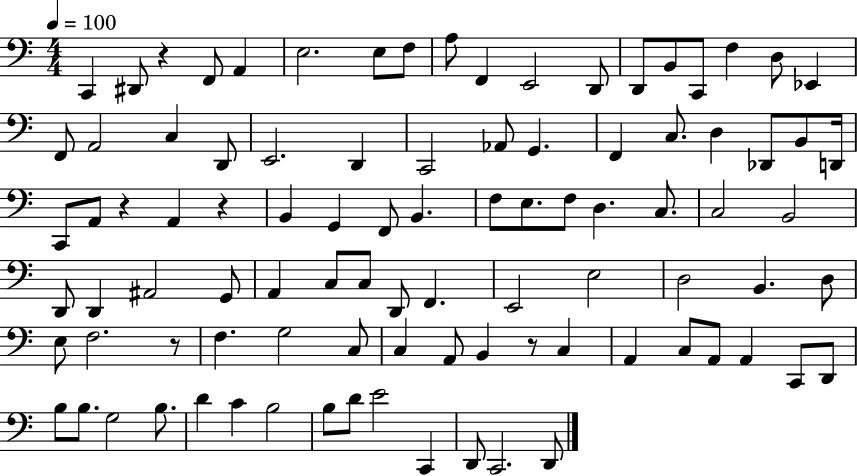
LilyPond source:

{
  \clef bass
  \numericTimeSignature
  \time 4/4
  \key c \major
  \tempo 4 = 100
  c,4 dis,8 r4 f,8 a,4 | e2. e8 f8 | a8 f,4 e,2 d,8 | d,8 b,8 c,8 f4 d8 ees,4 | \break f,8 a,2 c4 d,8 | e,2. d,4 | c,2 aes,8 g,4. | f,4 c8. d4 des,8 b,8 d,16 | \break c,8 a,8 r4 a,4 r4 | b,4 g,4 f,8 b,4. | f8 e8. f8 d4. c8. | c2 b,2 | \break d,8 d,4 ais,2 g,8 | a,4 c8 c8 d,8 f,4. | e,2 e2 | d2 b,4. d8 | \break e8 f2. r8 | f4. g2 c8 | c4 a,8 b,4 r8 c4 | a,4 c8 a,8 a,4 c,8 d,8 | \break b8 b8. g2 b8. | d'4 c'4 b2 | b8 d'8 e'2 c,4 | d,8 c,2. d,8 | \break \bar "|."
}